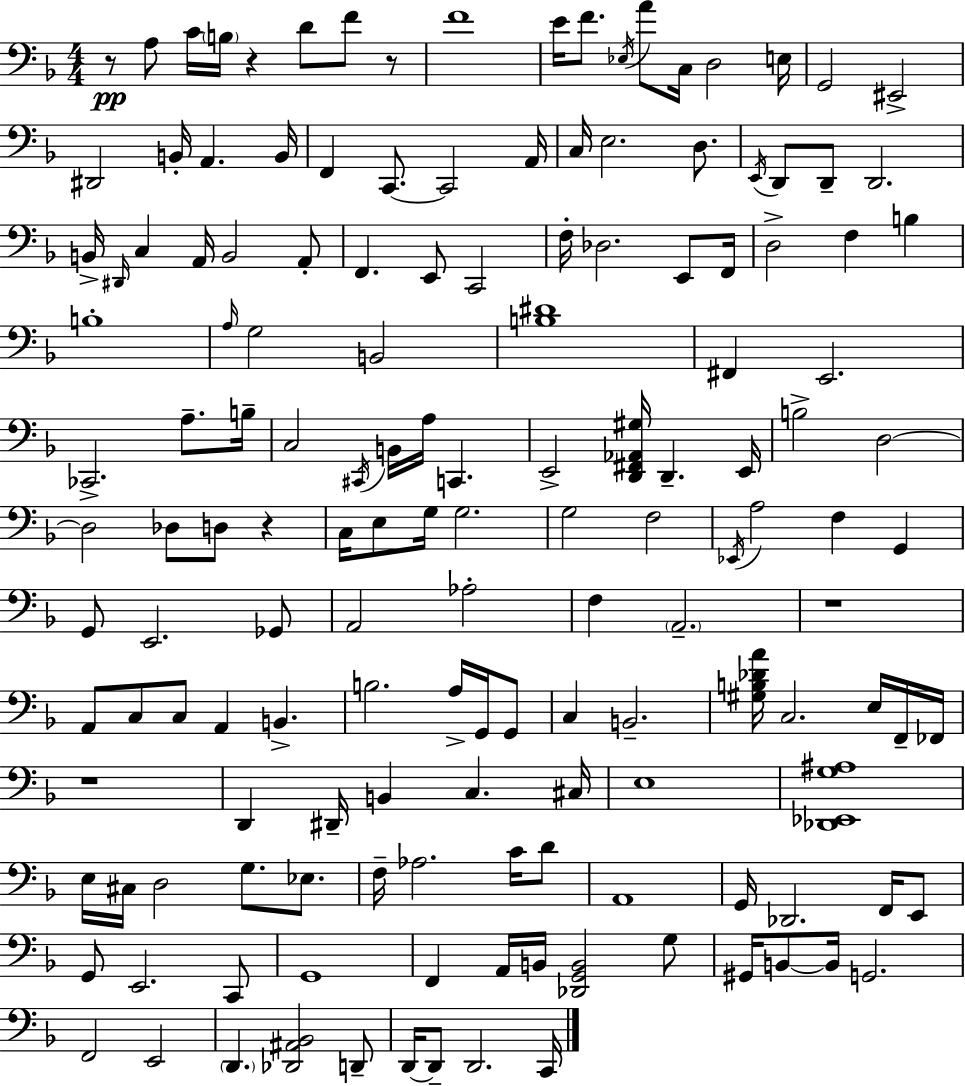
R/e A3/e C4/s B3/s R/q D4/e F4/e R/e F4/w E4/s F4/e. {Eb3/s} A4/e C3/s D3/h E3/s G2/h E#2/h D#2/h B2/s A2/q. B2/s F2/q C2/e. C2/h A2/s C3/s E3/h. D3/e. {E2/s} D2/e D2/e D2/h. B2/s {D#2/s} C3/q A2/s B2/h A2/e F2/q. E2/e C2/h F3/s Db3/h. E2/e F2/s D3/h F3/q B3/q B3/w {A3/s} G3/h B2/h [B3,D#4]/w F#2/q E2/h. Cb2/h. A3/e. B3/s C3/h {C#2/s} B2/s A3/s C2/q. E2/h [D2,F#2,Ab2,G#3]/s D2/q. E2/s B3/h D3/h D3/h Db3/e D3/e R/q C3/s E3/e G3/s G3/h. G3/h F3/h {Eb2/s} A3/h F3/q G2/q G2/e E2/h. Gb2/e A2/h Ab3/h F3/q A2/h. R/w A2/e C3/e C3/e A2/q B2/q. B3/h. A3/s G2/s G2/e C3/q B2/h. [G#3,B3,Db4,A4]/s C3/h. E3/s F2/s Fb2/s R/w D2/q D#2/s B2/q C3/q. C#3/s E3/w [Db2,Eb2,G3,A#3]/w E3/s C#3/s D3/h G3/e. Eb3/e. F3/s Ab3/h. C4/s D4/e A2/w G2/s Db2/h. F2/s E2/e G2/e E2/h. C2/e G2/w F2/q A2/s B2/s [Db2,G2,B2]/h G3/e G#2/s B2/e B2/s G2/h. F2/h E2/h D2/q. [Db2,A#2,Bb2]/h D2/e D2/s D2/e D2/h. C2/s